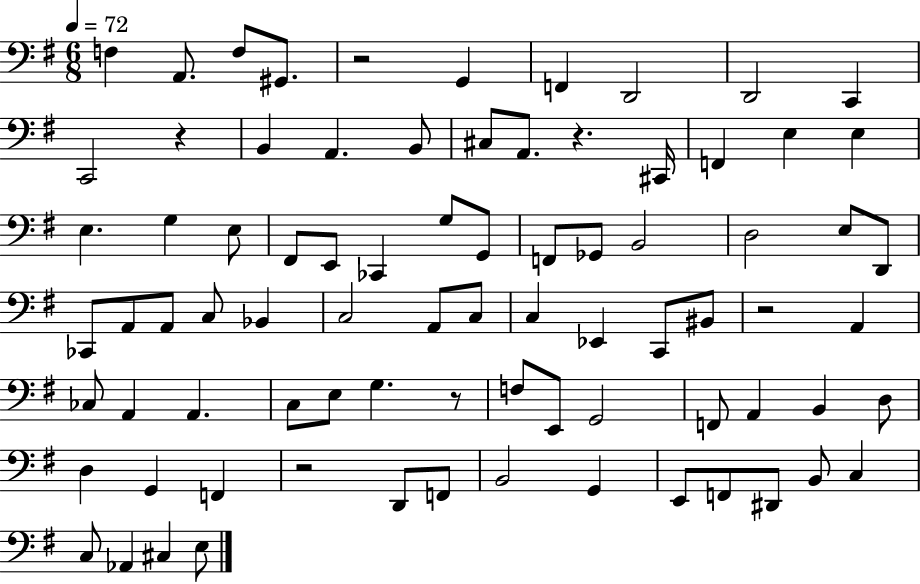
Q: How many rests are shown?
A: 6